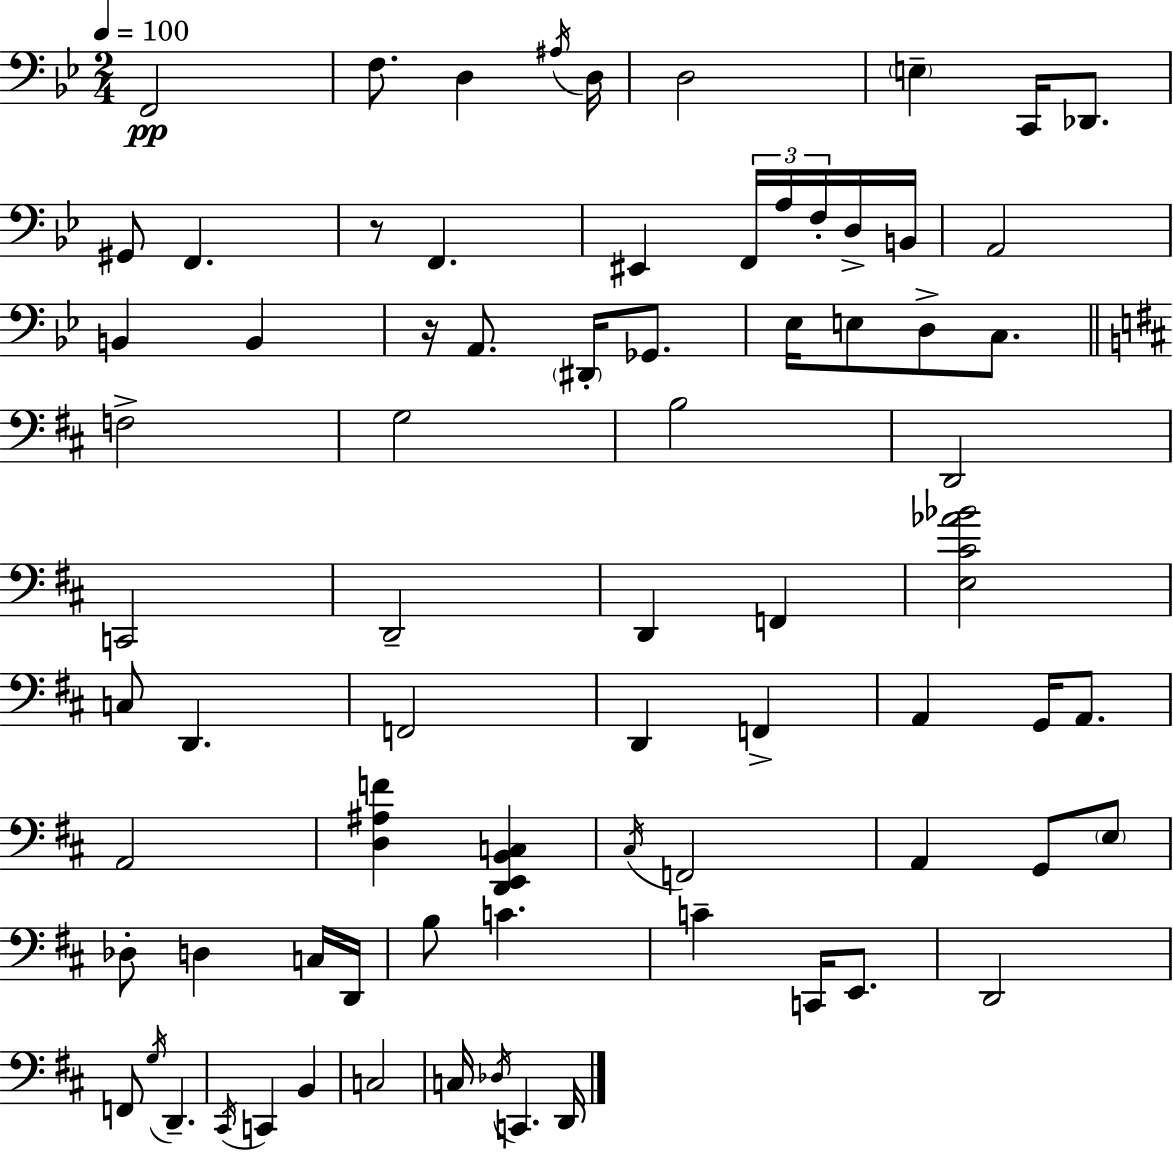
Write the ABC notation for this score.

X:1
T:
M:2/4
L:1/8
Q:1/4=100
K:Gm clef=bass
!pp!F,,4 | F,3/2 D,2 {/^A,/2} D,/2 | D,4 | !tenuto!=E,2 C,,/2 _D,,3/2 |
^G,, F,,3 | z F,,3 | ^E,,2 (3F,,/2 A,/2 .F,/2 !accent!D,/2 =B,,/2 | A,,4 |
=B,,2 =B,,2 | z/2 A,,3/2 .^D,,/2 _G,,3/2 | E,/2 =E, !accent!D, C,3/2 ||
K:D clef=bass
!accent!=F,4 | G,4 | B,4 | D,,4 |
=C,,4 | !tenuto!D,,4 | D,,2 =F,,2 | [E,C_A_B]4 |
=C, D,,3 | =F,,4 | D,,2 !accent!=F,,2 | A,,2 G,,/2 A,,3/2 |
A,,4 | [D,^A,=F]2 [D,,E,,B,,=C,]2 | {/C,/2} =F,,4 | A,,2 G,, E, |
._D, =D,2 =C,/2 =D,,/2 | B, =C3 | !tenuto!=C2 =C,,/2 E,,3/2 | D,,4 |
=F,, {/G,/2} !tenuto!D,,3 | {/C,,/2} =C,,2 B,,2 | =C,4 | =C,/2 {/_D,/2} =C,,3 =D,,/2 |]